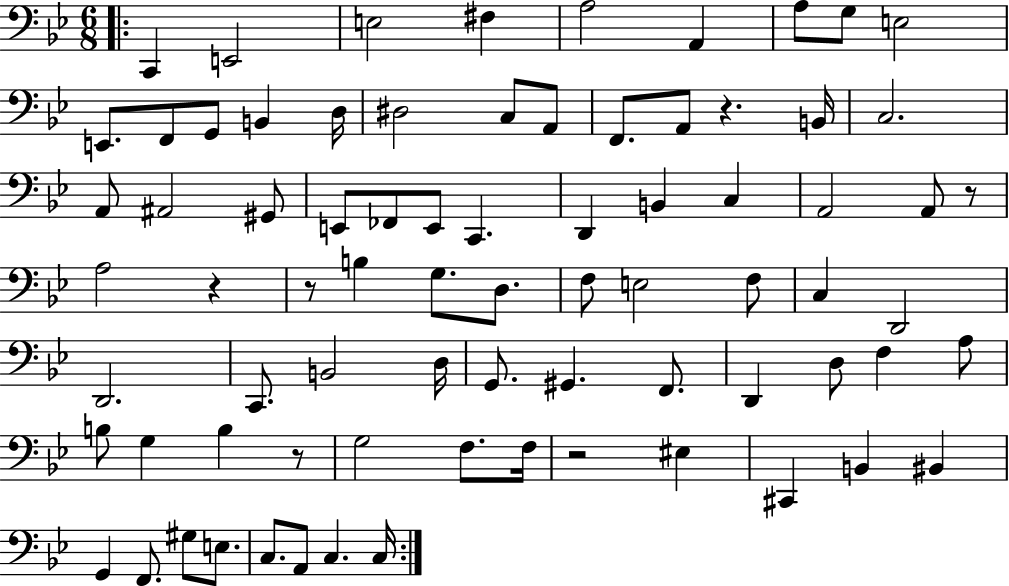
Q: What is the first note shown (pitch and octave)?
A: C2